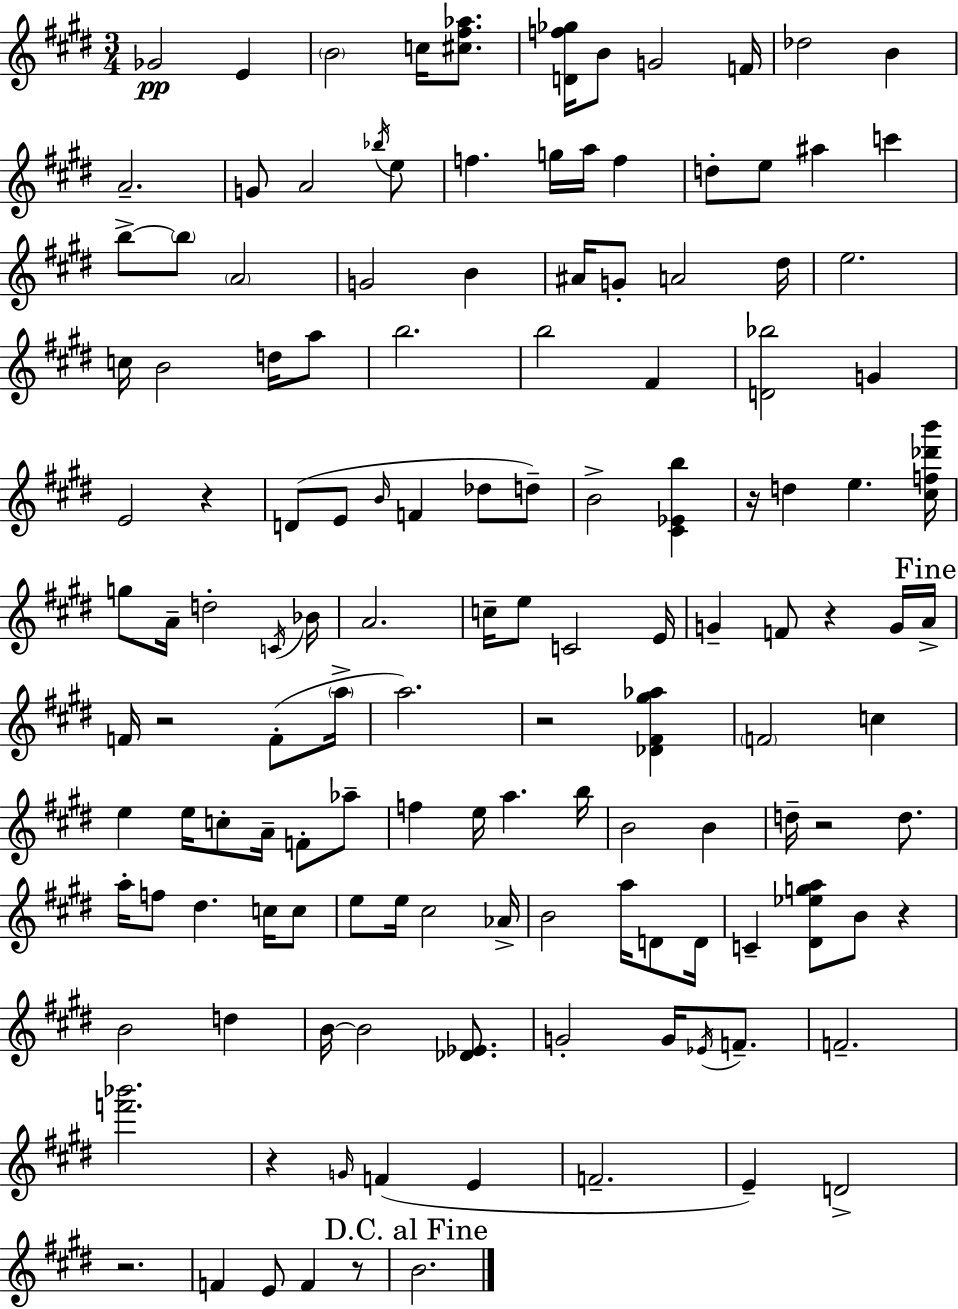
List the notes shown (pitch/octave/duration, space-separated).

Gb4/h E4/q B4/h C5/s [C#5,F#5,Ab5]/e. [D4,F5,Gb5]/s B4/e G4/h F4/s Db5/h B4/q A4/h. G4/e A4/h {Bb5/s} E5/e F5/q. G5/s A5/s F5/q D5/e E5/e A#5/q C6/q B5/e B5/e A4/h G4/h B4/q A#4/s G4/e A4/h D#5/s E5/h. C5/s B4/h D5/s A5/e B5/h. B5/h F#4/q [D4,Bb5]/h G4/q E4/h R/q D4/e E4/e {B4/s} F4/q Db5/e D5/e B4/h [C#4,Eb4,B5]/q R/s D5/q E5/q. [C#5,F5,Db6,B6]/s G5/e A4/s D5/h {C4/s} Bb4/s A4/h. C5/s E5/e C4/h E4/s G4/q F4/e R/q G4/s A4/s F4/s R/h F4/e A5/s A5/h. R/h [Db4,F#4,G#5,Ab5]/q F4/h C5/q E5/q E5/s C5/e A4/s F4/e Ab5/e F5/q E5/s A5/q. B5/s B4/h B4/q D5/s R/h D5/e. A5/s F5/e D#5/q. C5/s C5/e E5/e E5/s C#5/h Ab4/s B4/h A5/s D4/e D4/s C4/q [D#4,Eb5,G5,A5]/e B4/e R/q B4/h D5/q B4/s B4/h [Db4,Eb4]/e. G4/h G4/s {Eb4/s} F4/e. F4/h. [F6,Bb6]/h. R/q {G4/s} F4/q E4/q F4/h. E4/q D4/h R/h. F4/q E4/e F4/q R/e B4/h.